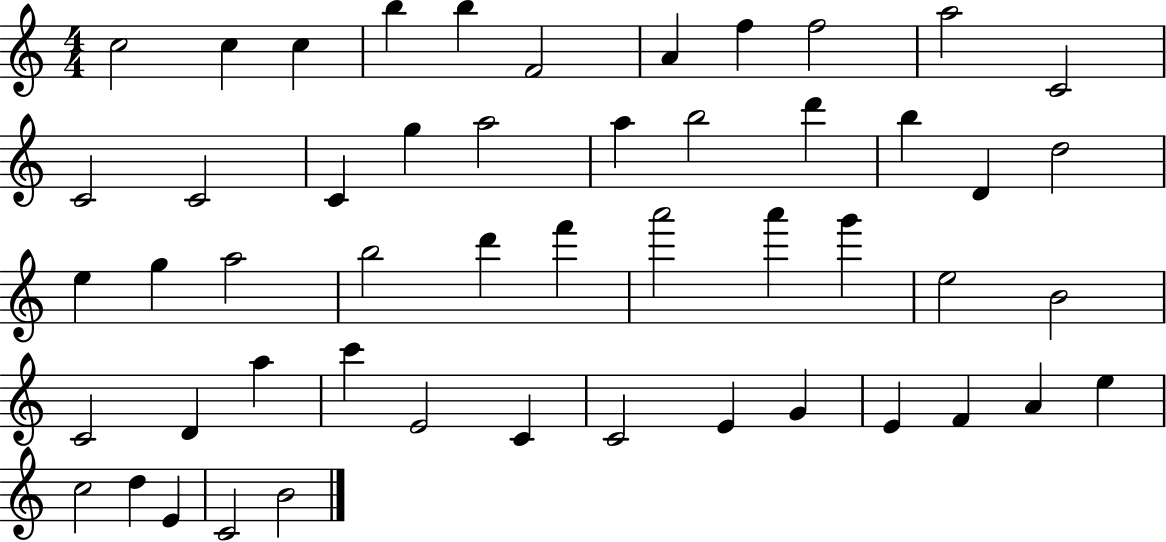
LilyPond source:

{
  \clef treble
  \numericTimeSignature
  \time 4/4
  \key c \major
  c''2 c''4 c''4 | b''4 b''4 f'2 | a'4 f''4 f''2 | a''2 c'2 | \break c'2 c'2 | c'4 g''4 a''2 | a''4 b''2 d'''4 | b''4 d'4 d''2 | \break e''4 g''4 a''2 | b''2 d'''4 f'''4 | a'''2 a'''4 g'''4 | e''2 b'2 | \break c'2 d'4 a''4 | c'''4 e'2 c'4 | c'2 e'4 g'4 | e'4 f'4 a'4 e''4 | \break c''2 d''4 e'4 | c'2 b'2 | \bar "|."
}